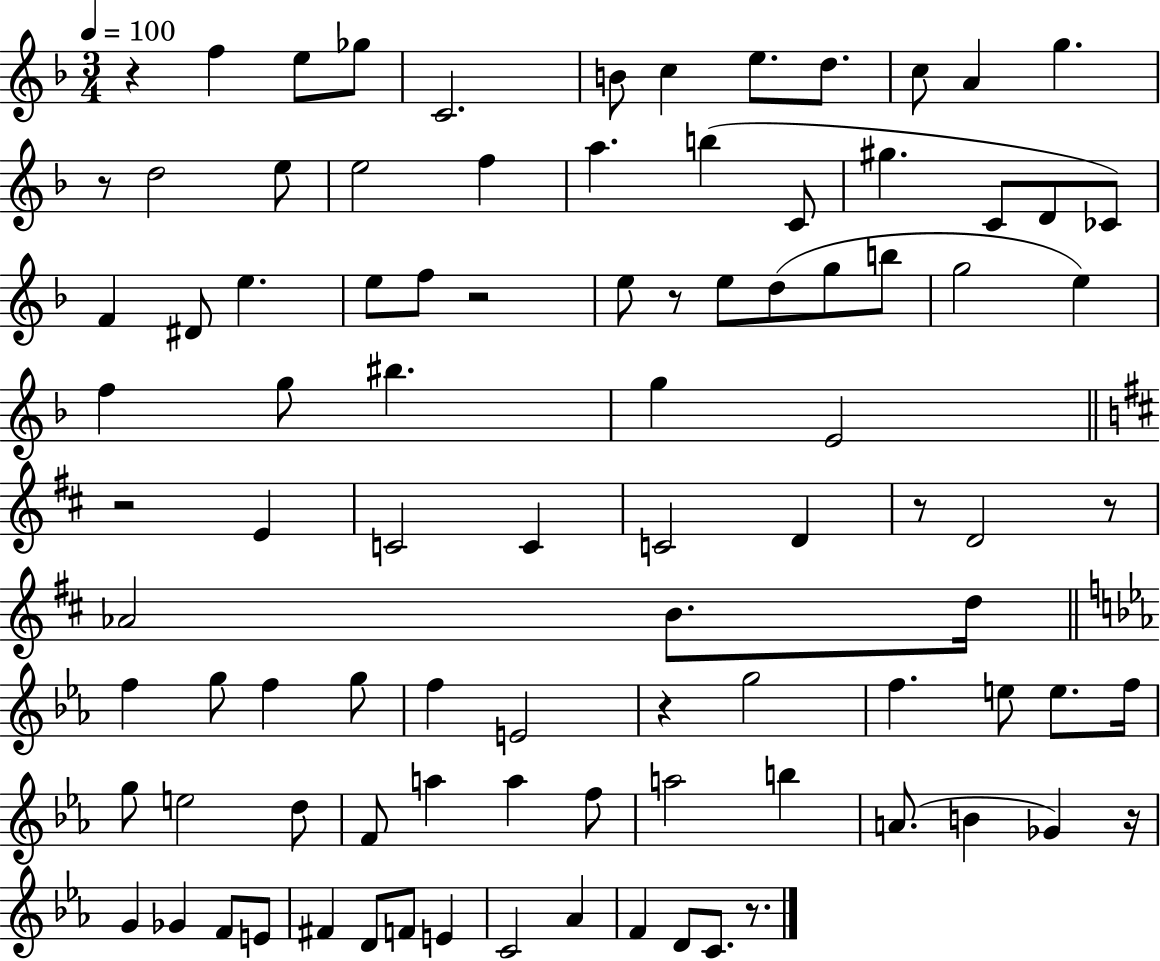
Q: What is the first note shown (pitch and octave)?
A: F5